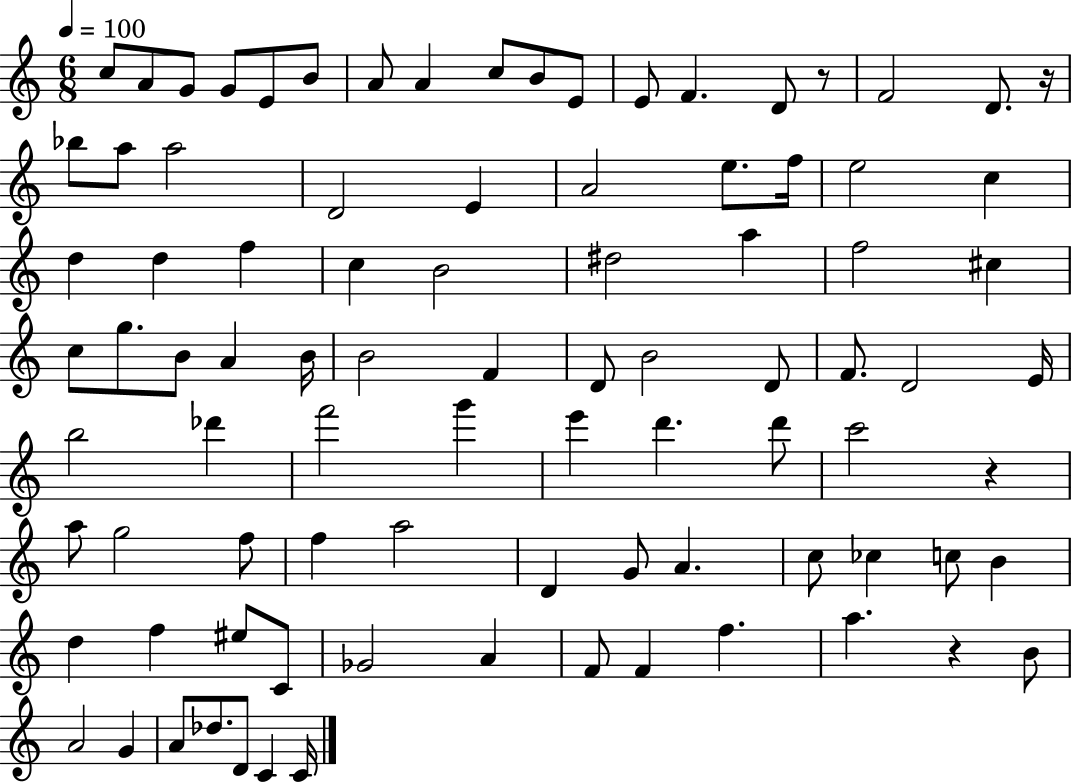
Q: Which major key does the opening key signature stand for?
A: C major